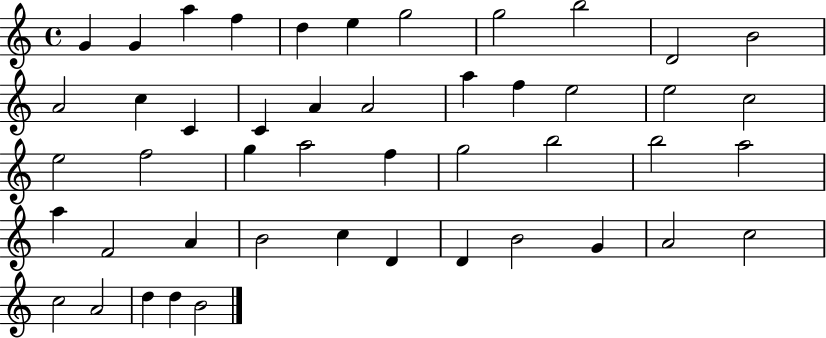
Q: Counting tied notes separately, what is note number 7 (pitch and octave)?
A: G5